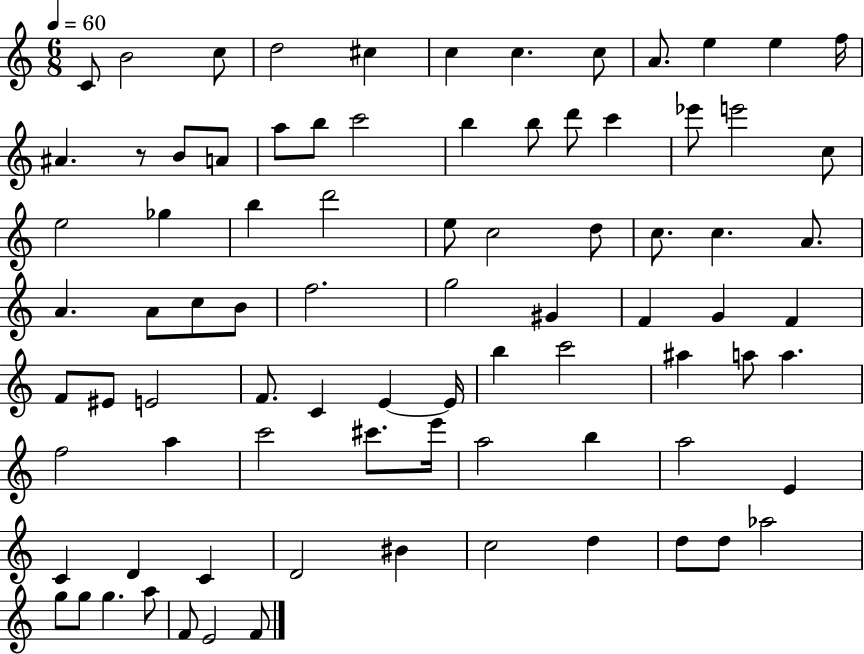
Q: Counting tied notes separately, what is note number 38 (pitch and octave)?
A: C5